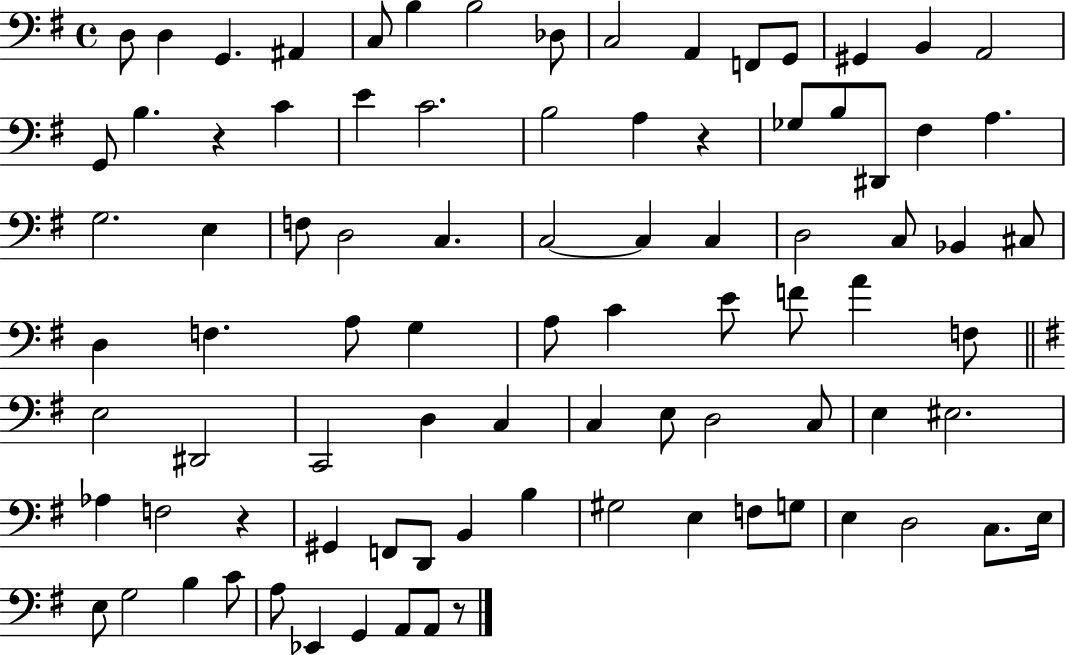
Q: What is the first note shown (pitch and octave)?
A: D3